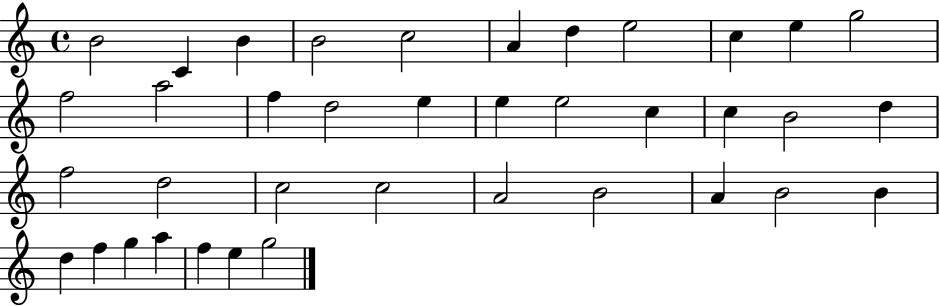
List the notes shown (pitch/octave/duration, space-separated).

B4/h C4/q B4/q B4/h C5/h A4/q D5/q E5/h C5/q E5/q G5/h F5/h A5/h F5/q D5/h E5/q E5/q E5/h C5/q C5/q B4/h D5/q F5/h D5/h C5/h C5/h A4/h B4/h A4/q B4/h B4/q D5/q F5/q G5/q A5/q F5/q E5/q G5/h